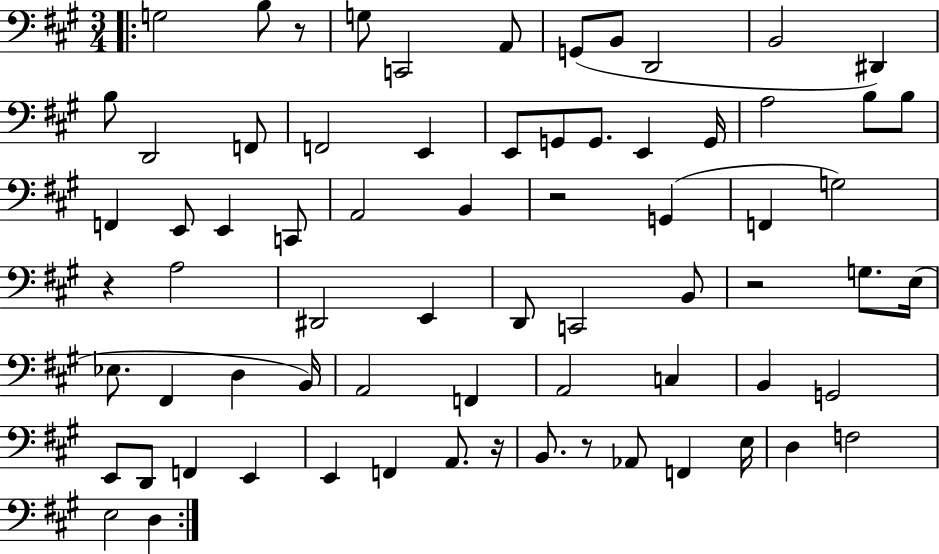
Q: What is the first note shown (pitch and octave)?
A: G3